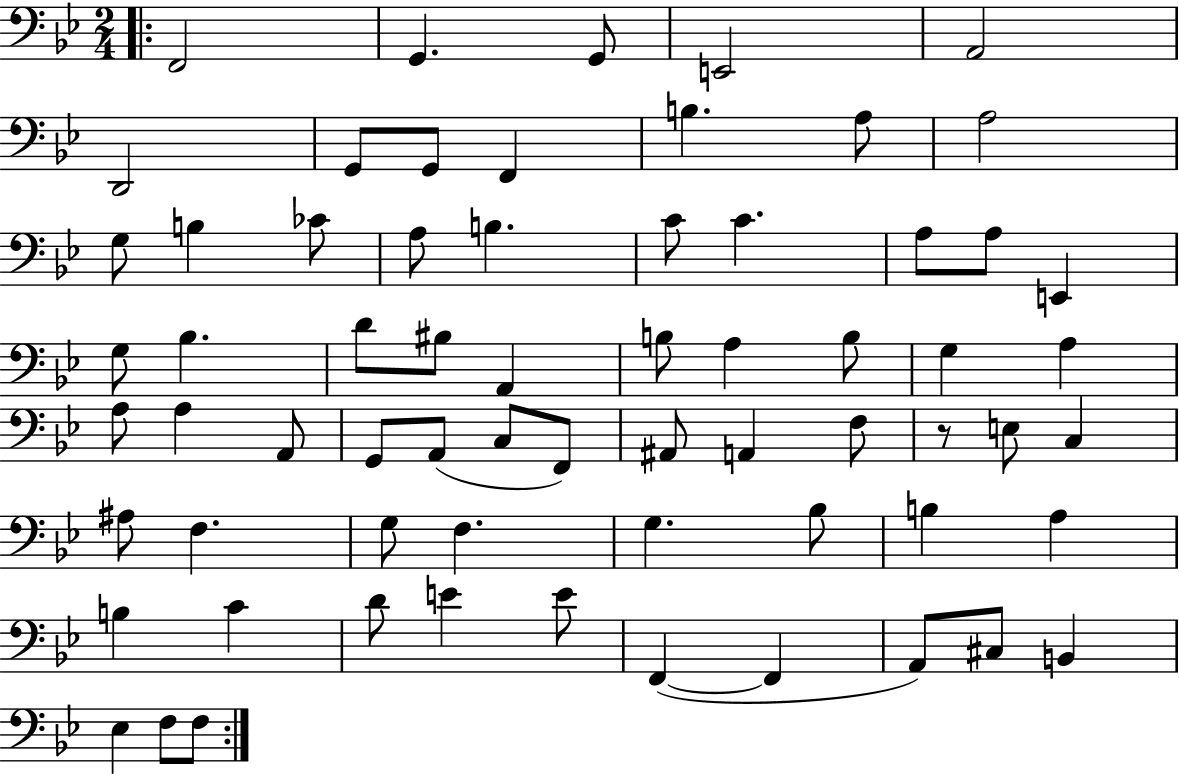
X:1
T:
M:2/4
L:1/8
K:Bb clef=bass
|: F,,4 | G,,3 G,, | =E,,4 | A,,4 |
D,,4 | G,, G,, F,,2 | =B,3 A, | A,4 |
G, =B,2 _C | A, =B,3 | C C3 | A, A, =E,,2 |
G, B,3 | D ^B, A,,2 | =B, A,2 =B, | G,2 A,2 |
A, A,2 A,, | G,, (A,, C, F,,) | ^A,, =A,,2 F, | z =E, C,2 |
^A, F,3 | G, F,3 | G,3 B, | =B,2 A,2 |
=B,2 C2 | D =E2 =E | (F,,2- F,,2 | A,,) ^C, =B,,2 |
E,2 F, F, :|